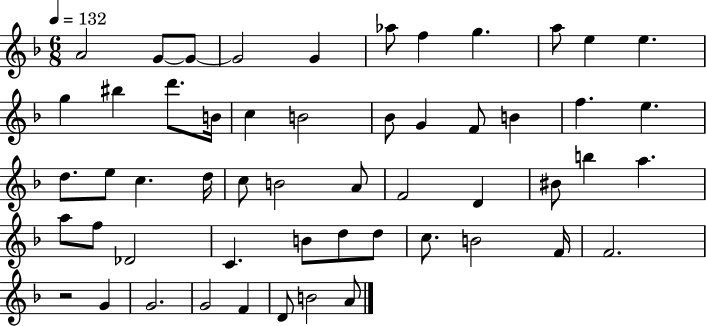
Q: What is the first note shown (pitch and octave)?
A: A4